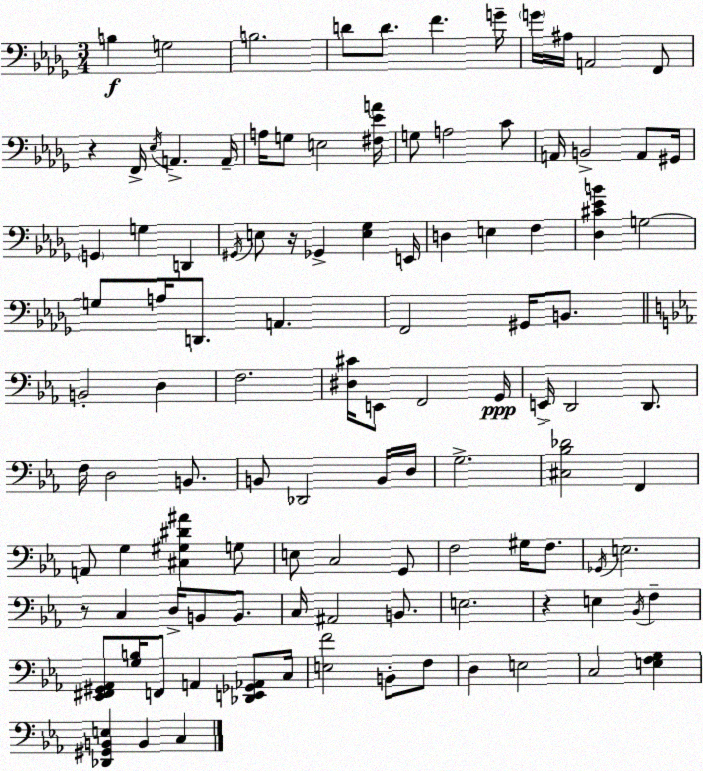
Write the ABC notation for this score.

X:1
T:
M:3/4
L:1/8
K:Bbm clef=bass
!f!=B,2 =G,4 | =B,6 | =D =D3/2 F3 !tenuto!=G/2 | =G/2 ^A,/2 =A,,4 F,, |
z2 !accent!F,,/2 {/E,/2} !accent!=A,,3 !tenuto!=A,,/2 | =A,/2 =G, =E,4 [^F,_E=A]/2 | =G, =A,4 C | =A,,/2 !accent!=B,,4 =A,, ^G,,/2 |
=G,,2 =G,2 =D,,2 | {/^G,,/2} =E, z/2 !accent!_G,,2 [=E,_G,]2 =E,,/2 | =D,2 =E,2 F,2 | [D,^CE=B]2 =G,4- |
=G, =A,/2 =D,,3/2 =A,,3 | F,,4 ^G,,/2 =B,,3/2 ||
K:Cm clef=bass
.=B,,4 D,2 | F,6 | [^D,^C]/2 =E,, F,,4 !ppp!G,,/2 | !accent!=E,,/2 D,,4 D,,3/2 |
F,/2 D,4 =B,,3/2 | =B,, _D,,4 =B,,/2 =D,/2 | !accent!G,6 | [^C,B,_D]4 F,,2 |
=A,, G,2 [^C,^G,^D^A]2 =G, | =E, C,4 G,, | F,4 ^G,/2 F,3/2 | {/_G,,/2} =E,6 |
z C,2 !accent!D,/2 =B,, =B,,3/2 | C,/2 ^A,,4 =B,,3/2 | =E,6 | z2 =E,2 {/B,,/2} !tenuto!F,2 |
[E,,^F,,^G,,A,,] [=G,=B,]/2 =F,, =A,,2 [_D,,=E,,_G,,_A,,] C,/2 | [=E,F]4 .=B,, F, | D,2 =E,4 | C,4 [=E,F,G,]2 |
[_D,,^G,,=B,,=E,]2 =B,,2 C,2 |]